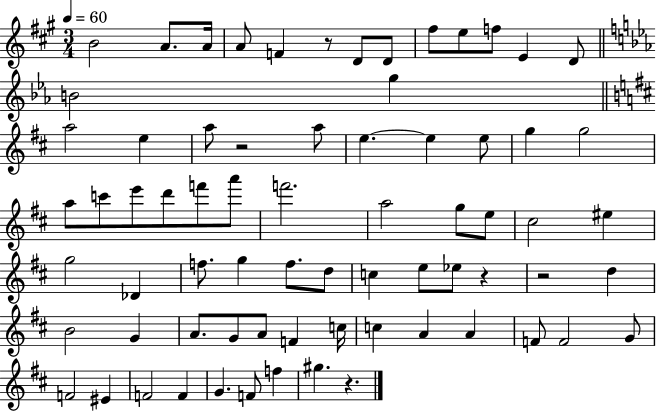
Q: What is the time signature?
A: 3/4